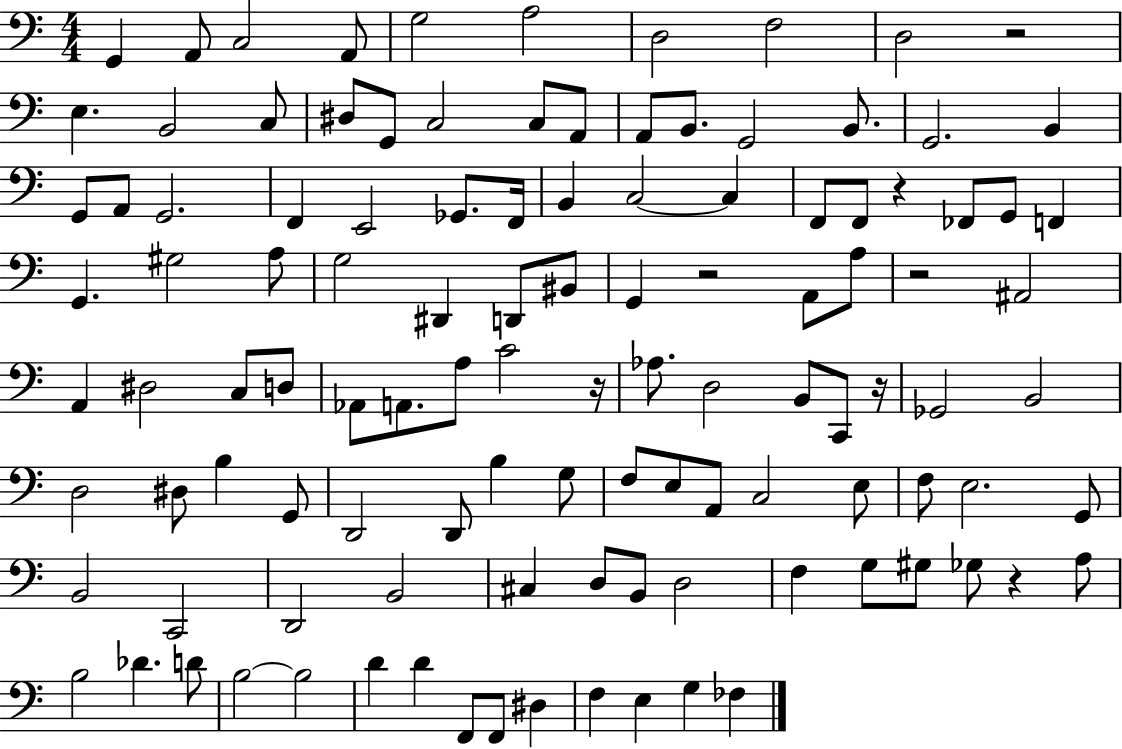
G2/q A2/e C3/h A2/e G3/h A3/h D3/h F3/h D3/h R/h E3/q. B2/h C3/e D#3/e G2/e C3/h C3/e A2/e A2/e B2/e. G2/h B2/e. G2/h. B2/q G2/e A2/e G2/h. F2/q E2/h Gb2/e. F2/s B2/q C3/h C3/q F2/e F2/e R/q Fb2/e G2/e F2/q G2/q. G#3/h A3/e G3/h D#2/q D2/e B#2/e G2/q R/h A2/e A3/e R/h A#2/h A2/q D#3/h C3/e D3/e Ab2/e A2/e. A3/e C4/h R/s Ab3/e. D3/h B2/e C2/e R/s Gb2/h B2/h D3/h D#3/e B3/q G2/e D2/h D2/e B3/q G3/e F3/e E3/e A2/e C3/h E3/e F3/e E3/h. G2/e B2/h C2/h D2/h B2/h C#3/q D3/e B2/e D3/h F3/q G3/e G#3/e Gb3/e R/q A3/e B3/h Db4/q. D4/e B3/h B3/h D4/q D4/q F2/e F2/e D#3/q F3/q E3/q G3/q Fb3/q